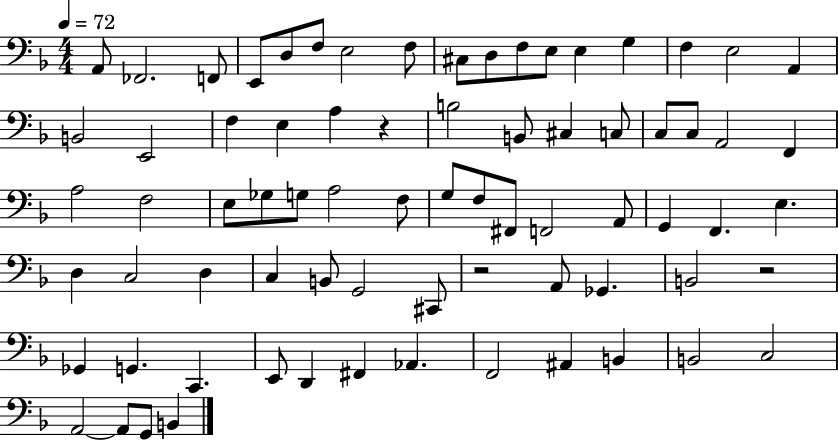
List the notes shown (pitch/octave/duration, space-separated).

A2/e Fb2/h. F2/e E2/e D3/e F3/e E3/h F3/e C#3/e D3/e F3/e E3/e E3/q G3/q F3/q E3/h A2/q B2/h E2/h F3/q E3/q A3/q R/q B3/h B2/e C#3/q C3/e C3/e C3/e A2/h F2/q A3/h F3/h E3/e Gb3/e G3/e A3/h F3/e G3/e F3/e F#2/e F2/h A2/e G2/q F2/q. E3/q. D3/q C3/h D3/q C3/q B2/e G2/h C#2/e R/h A2/e Gb2/q. B2/h R/h Gb2/q G2/q. C2/q. E2/e D2/q F#2/q Ab2/q. F2/h A#2/q B2/q B2/h C3/h A2/h A2/e G2/e B2/q